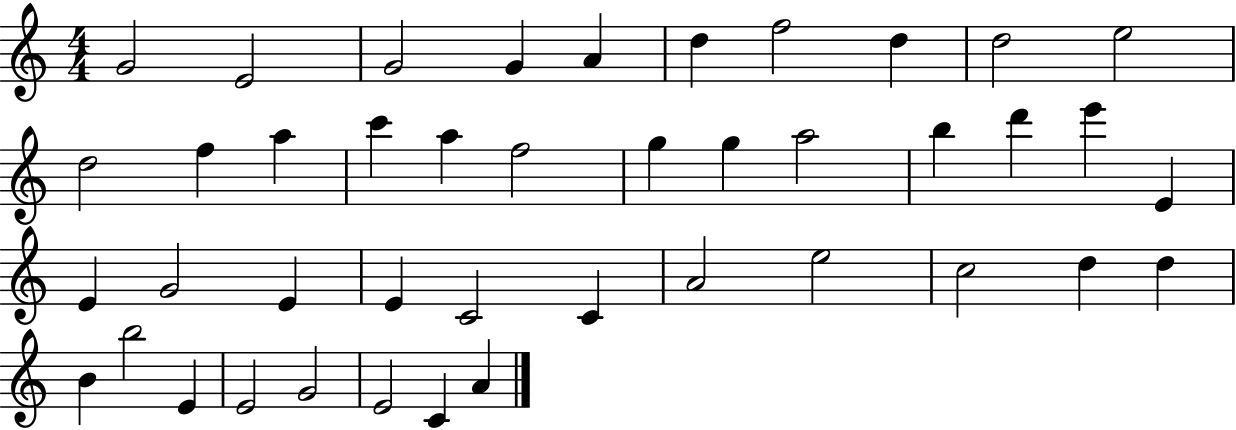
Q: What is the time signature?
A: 4/4